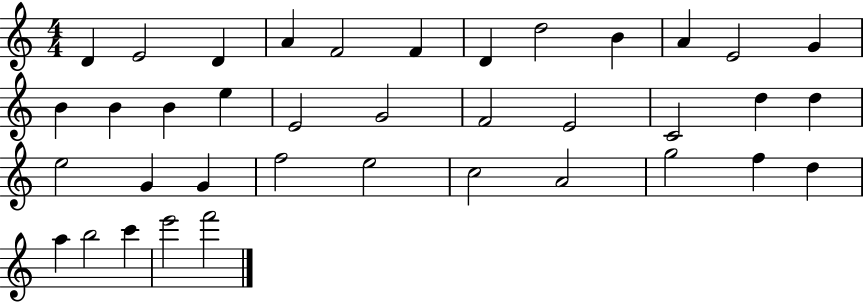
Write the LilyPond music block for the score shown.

{
  \clef treble
  \numericTimeSignature
  \time 4/4
  \key c \major
  d'4 e'2 d'4 | a'4 f'2 f'4 | d'4 d''2 b'4 | a'4 e'2 g'4 | \break b'4 b'4 b'4 e''4 | e'2 g'2 | f'2 e'2 | c'2 d''4 d''4 | \break e''2 g'4 g'4 | f''2 e''2 | c''2 a'2 | g''2 f''4 d''4 | \break a''4 b''2 c'''4 | e'''2 f'''2 | \bar "|."
}